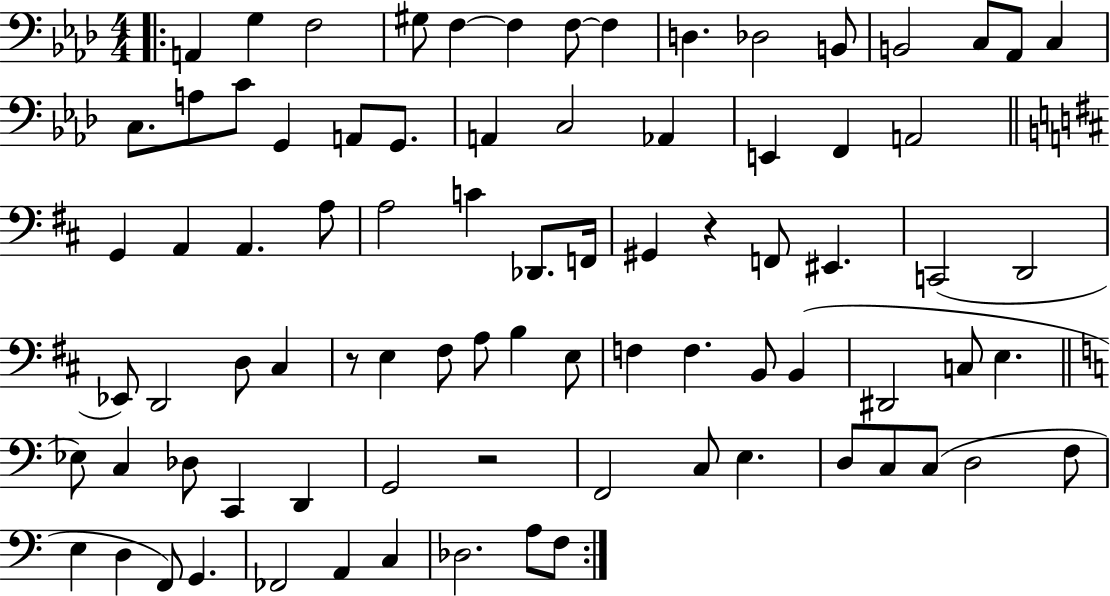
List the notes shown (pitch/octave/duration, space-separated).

A2/q G3/q F3/h G#3/e F3/q F3/q F3/e F3/q D3/q. Db3/h B2/e B2/h C3/e Ab2/e C3/q C3/e. A3/e C4/e G2/q A2/e G2/e. A2/q C3/h Ab2/q E2/q F2/q A2/h G2/q A2/q A2/q. A3/e A3/h C4/q Db2/e. F2/s G#2/q R/q F2/e E#2/q. C2/h D2/h Eb2/e D2/h D3/e C#3/q R/e E3/q F#3/e A3/e B3/q E3/e F3/q F3/q. B2/e B2/q D#2/h C3/e E3/q. Eb3/e C3/q Db3/e C2/q D2/q G2/h R/h F2/h C3/e E3/q. D3/e C3/e C3/e D3/h F3/e E3/q D3/q F2/e G2/q. Fb2/h A2/q C3/q Db3/h. A3/e F3/e